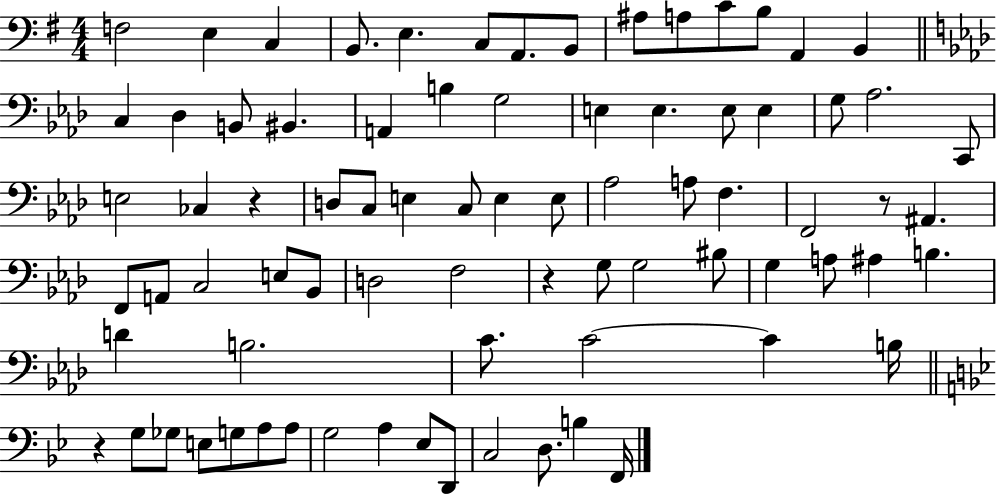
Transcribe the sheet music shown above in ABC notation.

X:1
T:
M:4/4
L:1/8
K:G clef=bass
=F,4 E,2 C,2 | B,,3/2 E,3 C, A,,3/2 B,, | ^A, =A, C B, =A,,2 B,,2 ||
K:Ab clef=bass
C,2 D,2 =B,, ^B,,3 | =A,,2 =B,2 G,4 | =E,2 =E,3 =E, =E,2 | G, A,6 C,, |
=E,4 _C,2 z2 | =D, C, =E,2 C, =E,2 =E, | A,4 =A, F,3 | F,,4 z ^A,,3 |
F,, =A,, C,4 =E, B,, | =D,4 F,4 | z2 G, G,4 ^B, | G,2 =A, ^A,2 =B,3 |
=D2 =B,6 | C3/2 C4- C2 =B,/2 ||
K:Gm clef=bass
z2 G, _G, =E, =G, A, A, | G,4 A,2 E, D,, | C,4 D,3/2 =B,2 F,,/2 |]